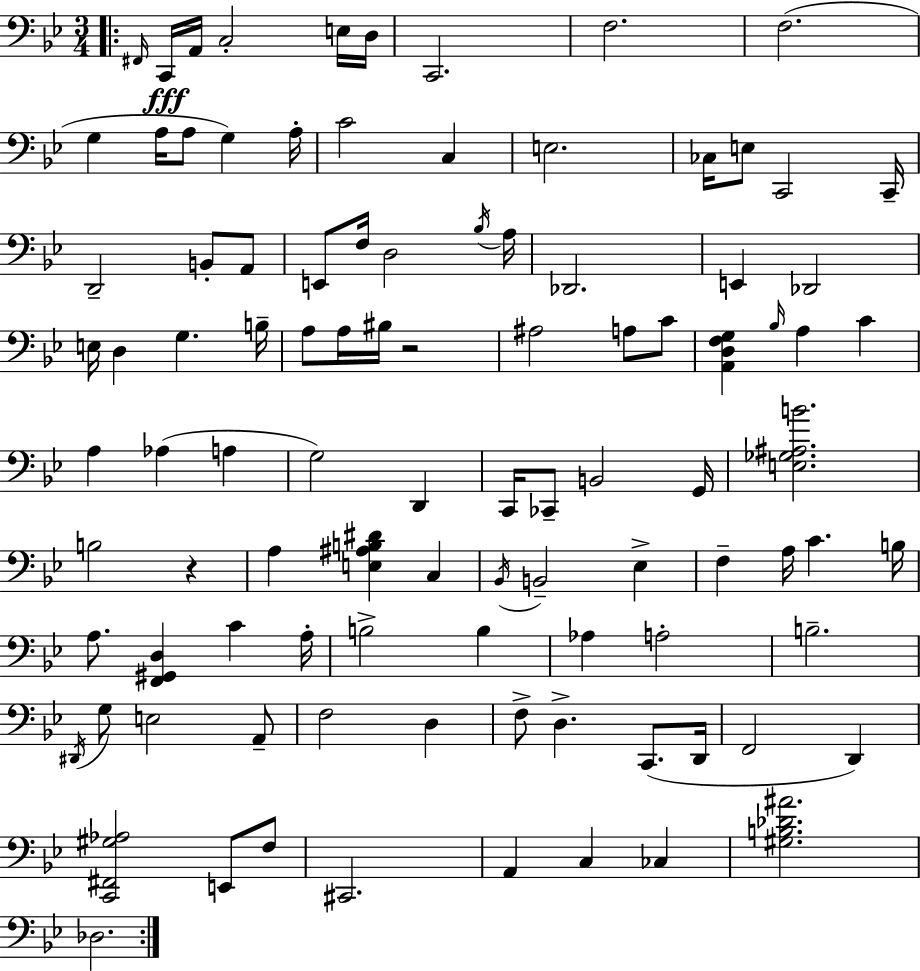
{F#2/s} C2/s A2/s C3/h E3/s D3/s C2/h. F3/h. F3/h. G3/q A3/s A3/e G3/q A3/s C4/h C3/q E3/h. Cb3/s E3/e C2/h C2/s D2/h B2/e A2/e E2/e F3/s D3/h {Bb3/s} A3/s Db2/h. E2/q Db2/h E3/s D3/q G3/q. B3/s A3/e A3/s B#3/s R/h A#3/h A3/e C4/e [A2,D3,F3,G3]/q {Bb3/s} A3/q C4/q A3/q Ab3/q A3/q G3/h D2/q C2/s Cb2/e B2/h G2/s [E3,Gb3,A#3,B4]/h. B3/h R/q A3/q [E3,A#3,B3,D#4]/q C3/q {Bb2/s} B2/h Eb3/q F3/q A3/s C4/q. B3/s A3/e. [F2,G#2,D3]/q C4/q A3/s B3/h B3/q Ab3/q A3/h B3/h. {D#2/s} G3/e E3/h A2/e F3/h D3/q F3/e D3/q. C2/e. D2/s F2/h D2/q [C2,F#2,G#3,Ab3]/h E2/e F3/e C#2/h. A2/q C3/q Cb3/q [G#3,B3,Db4,A#4]/h. Db3/h.